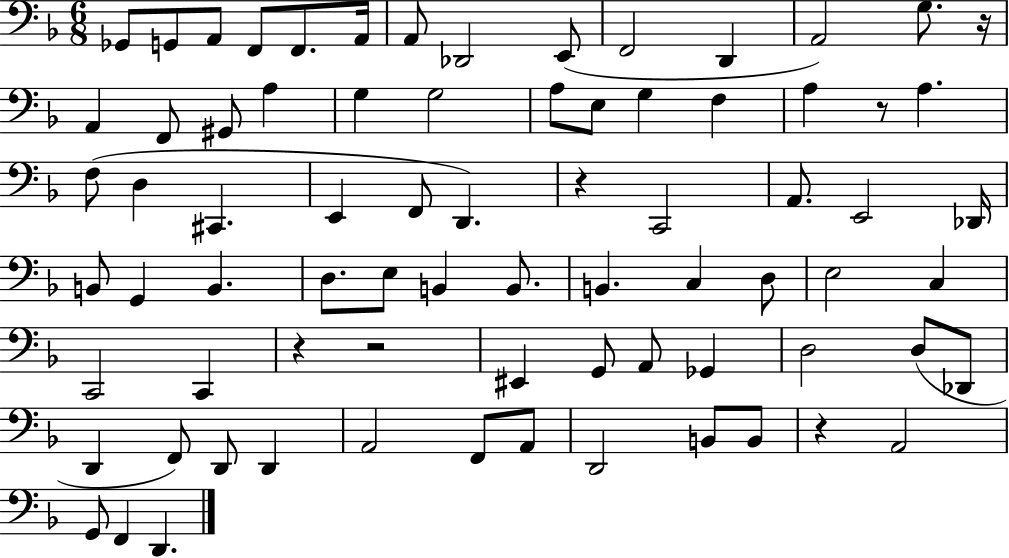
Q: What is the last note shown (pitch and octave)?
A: D2